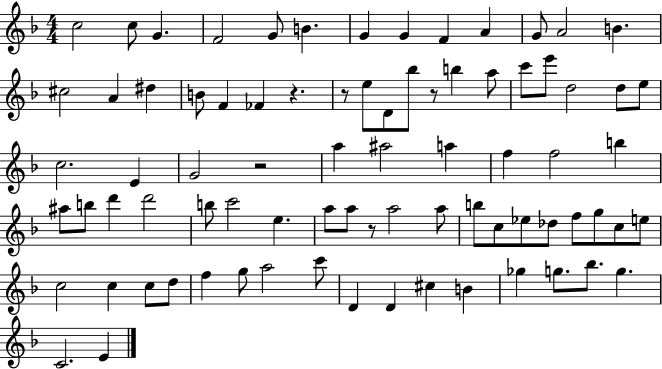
{
  \clef treble
  \numericTimeSignature
  \time 4/4
  \key f \major
  c''2 c''8 g'4. | f'2 g'8 b'4. | g'4 g'4 f'4 a'4 | g'8 a'2 b'4. | \break cis''2 a'4 dis''4 | b'8 f'4 fes'4 r4. | r8 e''8 d'8 bes''8 r8 b''4 a''8 | c'''8 e'''8 d''2 d''8 e''8 | \break c''2. e'4 | g'2 r2 | a''4 ais''2 a''4 | f''4 f''2 b''4 | \break ais''8 b''8 d'''4 d'''2 | b''8 c'''2 e''4. | a''8 a''8 r8 a''2 a''8 | b''8 c''8 ees''8 des''8 f''8 g''8 c''8 e''8 | \break c''2 c''4 c''8 d''8 | f''4 g''8 a''2 c'''8 | d'4 d'4 cis''4 b'4 | ges''4 g''8. bes''8. g''4. | \break c'2. e'4 | \bar "|."
}